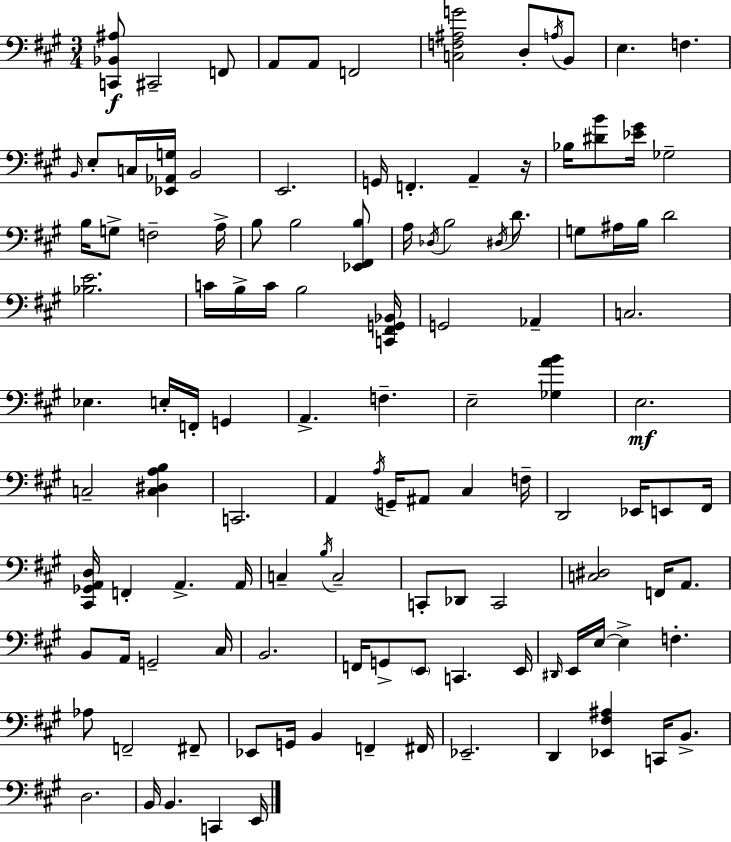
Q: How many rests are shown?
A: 1